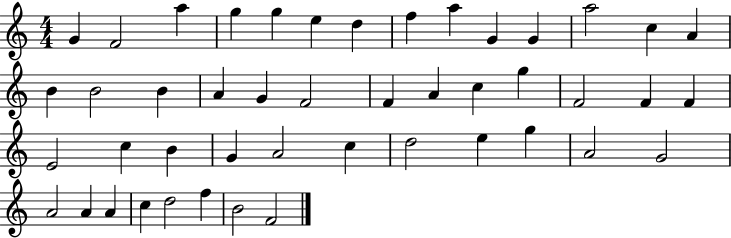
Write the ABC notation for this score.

X:1
T:
M:4/4
L:1/8
K:C
G2 F4 a2 | g2 g2 e2 d2 | f2 a2 G2 G2 | a4 c2 A2 |
B2 B4 B2 | A2 G2 F4 | F2 A2 c2 g2 | F4 F2 F2 |
E4 c2 B2 | G2 A4 c2 | d4 e2 g2 | A4 G4 |
A4 A2 A2 | c2 d4 f2 | B4 F4 |]